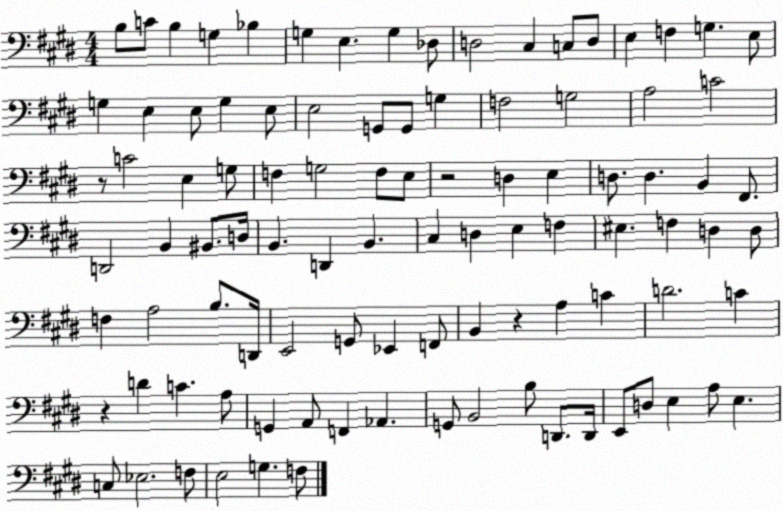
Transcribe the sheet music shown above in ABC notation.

X:1
T:
M:4/4
L:1/8
K:E clef=bass
B, =C B,2 =G,2 _B,2 | =G,2 E,3 =G,2 _D, | =D,4 C,2 =C, =D, | E,2 =F,2 =G,3 E, |
=G,2 E,2 E, =G,2 E, | E,4 =G,, =G,, =G,2 | =F,4 =G,4 | A,4 =C4 |
z =C4 E,2 =G, | =F,2 =G,4 =F, E, | z4 =D,2 E,2 | =D,3/2 =D,3 B,,2 F,,3/2 |
=D,,4 B,,2 ^B,,3/2 =D,/2 | B,,3 =D,,2 B,,3 | C,2 =D,2 E,2 =F,2 | ^E,3 =F,2 =D,2 =D, |
=F,2 A,4 B,3/2 =D,,/2 | E,,4 =G,, _E,,2 =F,, | B,,2 z2 A,2 =C2 | =D6 =C2 |
z2 =D2 =C3 A, | =G,,2 A,, =F,,2 _A,,3 | =G,, B,,4 B, =D,,3/2 =D,,/2 | E,, =D, E,2 A, E,3 |
=C, _E,6 =F, | E,4 =G,3 =F, |]